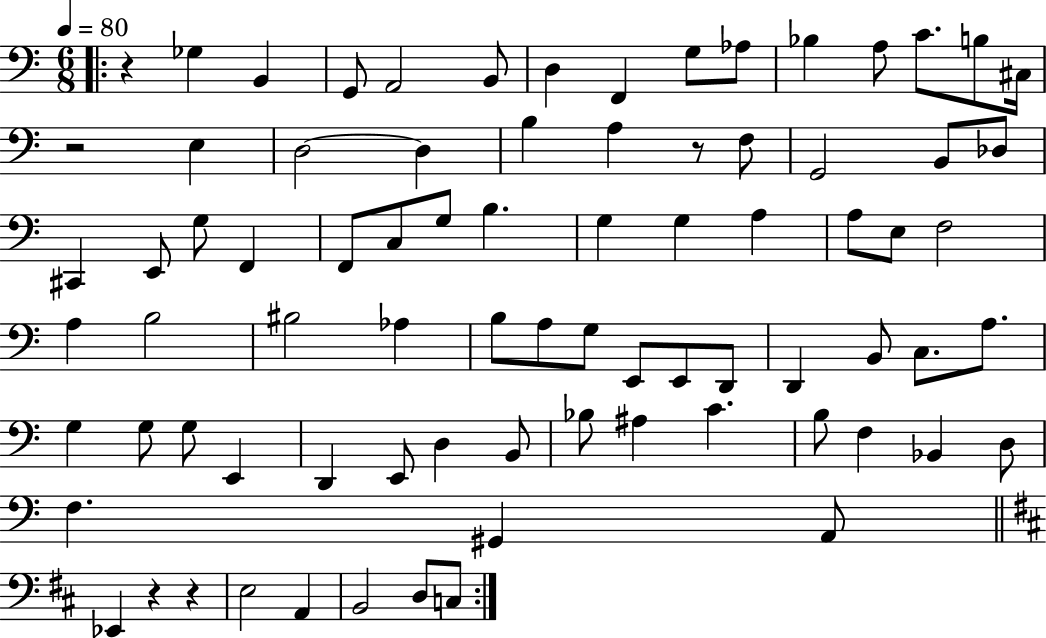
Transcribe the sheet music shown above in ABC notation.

X:1
T:
M:6/8
L:1/8
Q:1/4=80
K:C clef=bass
|: z2 _G,2 B,,2 | G,, A,,4 B,, | D,2 F,,2 G, _A, | _B,2 A, C3/2 =B, ^C,/2 |
z4 E,2 | D,4- D,2 | B,2 A,2 z F, | G,,4 B,, _D, |
^C,,2 E,, G, F,,2 | F,, C, G, B,3 | G,2 G,2 A,2 | A, E, F,4 |
A,2 B,4 | ^B,4 _A,2 | B, A, G, E,, E,, D,, | D,,2 B,, C,3/2 A,3/2 |
G,2 G, G, E,,2 | D,,2 E,, D,2 B,, | _B, ^A,2 C3 | B, F,2 _B,,2 D, |
F,3 ^G,,2 A,, ||
K:D clef=bass
_E,,2 z2 z2 | E,4 A,,2 | B,,4 D, =C, :|